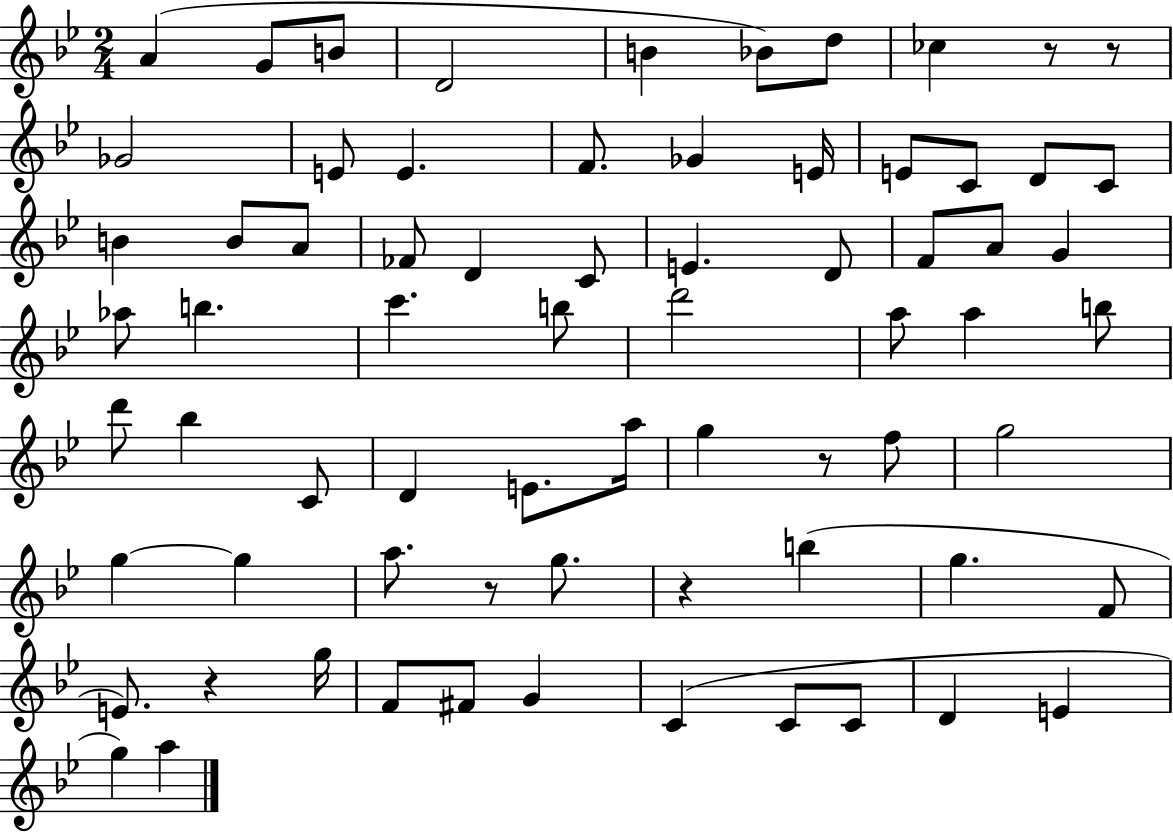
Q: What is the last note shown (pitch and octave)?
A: A5